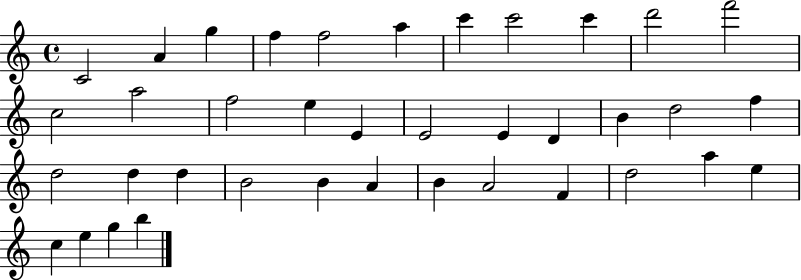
C4/h A4/q G5/q F5/q F5/h A5/q C6/q C6/h C6/q D6/h F6/h C5/h A5/h F5/h E5/q E4/q E4/h E4/q D4/q B4/q D5/h F5/q D5/h D5/q D5/q B4/h B4/q A4/q B4/q A4/h F4/q D5/h A5/q E5/q C5/q E5/q G5/q B5/q